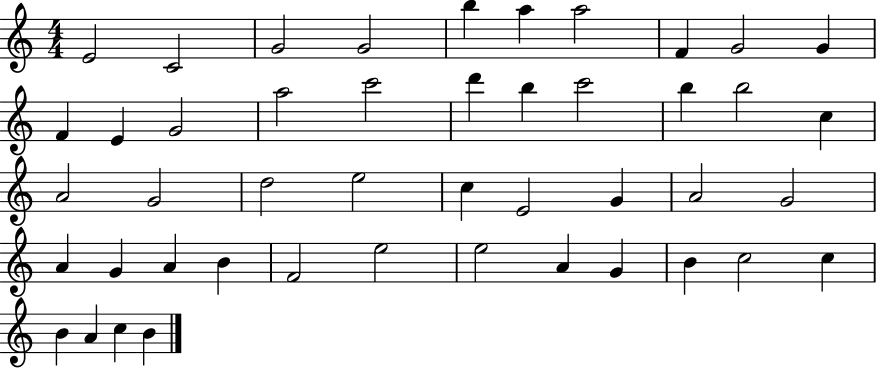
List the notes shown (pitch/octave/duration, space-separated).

E4/h C4/h G4/h G4/h B5/q A5/q A5/h F4/q G4/h G4/q F4/q E4/q G4/h A5/h C6/h D6/q B5/q C6/h B5/q B5/h C5/q A4/h G4/h D5/h E5/h C5/q E4/h G4/q A4/h G4/h A4/q G4/q A4/q B4/q F4/h E5/h E5/h A4/q G4/q B4/q C5/h C5/q B4/q A4/q C5/q B4/q